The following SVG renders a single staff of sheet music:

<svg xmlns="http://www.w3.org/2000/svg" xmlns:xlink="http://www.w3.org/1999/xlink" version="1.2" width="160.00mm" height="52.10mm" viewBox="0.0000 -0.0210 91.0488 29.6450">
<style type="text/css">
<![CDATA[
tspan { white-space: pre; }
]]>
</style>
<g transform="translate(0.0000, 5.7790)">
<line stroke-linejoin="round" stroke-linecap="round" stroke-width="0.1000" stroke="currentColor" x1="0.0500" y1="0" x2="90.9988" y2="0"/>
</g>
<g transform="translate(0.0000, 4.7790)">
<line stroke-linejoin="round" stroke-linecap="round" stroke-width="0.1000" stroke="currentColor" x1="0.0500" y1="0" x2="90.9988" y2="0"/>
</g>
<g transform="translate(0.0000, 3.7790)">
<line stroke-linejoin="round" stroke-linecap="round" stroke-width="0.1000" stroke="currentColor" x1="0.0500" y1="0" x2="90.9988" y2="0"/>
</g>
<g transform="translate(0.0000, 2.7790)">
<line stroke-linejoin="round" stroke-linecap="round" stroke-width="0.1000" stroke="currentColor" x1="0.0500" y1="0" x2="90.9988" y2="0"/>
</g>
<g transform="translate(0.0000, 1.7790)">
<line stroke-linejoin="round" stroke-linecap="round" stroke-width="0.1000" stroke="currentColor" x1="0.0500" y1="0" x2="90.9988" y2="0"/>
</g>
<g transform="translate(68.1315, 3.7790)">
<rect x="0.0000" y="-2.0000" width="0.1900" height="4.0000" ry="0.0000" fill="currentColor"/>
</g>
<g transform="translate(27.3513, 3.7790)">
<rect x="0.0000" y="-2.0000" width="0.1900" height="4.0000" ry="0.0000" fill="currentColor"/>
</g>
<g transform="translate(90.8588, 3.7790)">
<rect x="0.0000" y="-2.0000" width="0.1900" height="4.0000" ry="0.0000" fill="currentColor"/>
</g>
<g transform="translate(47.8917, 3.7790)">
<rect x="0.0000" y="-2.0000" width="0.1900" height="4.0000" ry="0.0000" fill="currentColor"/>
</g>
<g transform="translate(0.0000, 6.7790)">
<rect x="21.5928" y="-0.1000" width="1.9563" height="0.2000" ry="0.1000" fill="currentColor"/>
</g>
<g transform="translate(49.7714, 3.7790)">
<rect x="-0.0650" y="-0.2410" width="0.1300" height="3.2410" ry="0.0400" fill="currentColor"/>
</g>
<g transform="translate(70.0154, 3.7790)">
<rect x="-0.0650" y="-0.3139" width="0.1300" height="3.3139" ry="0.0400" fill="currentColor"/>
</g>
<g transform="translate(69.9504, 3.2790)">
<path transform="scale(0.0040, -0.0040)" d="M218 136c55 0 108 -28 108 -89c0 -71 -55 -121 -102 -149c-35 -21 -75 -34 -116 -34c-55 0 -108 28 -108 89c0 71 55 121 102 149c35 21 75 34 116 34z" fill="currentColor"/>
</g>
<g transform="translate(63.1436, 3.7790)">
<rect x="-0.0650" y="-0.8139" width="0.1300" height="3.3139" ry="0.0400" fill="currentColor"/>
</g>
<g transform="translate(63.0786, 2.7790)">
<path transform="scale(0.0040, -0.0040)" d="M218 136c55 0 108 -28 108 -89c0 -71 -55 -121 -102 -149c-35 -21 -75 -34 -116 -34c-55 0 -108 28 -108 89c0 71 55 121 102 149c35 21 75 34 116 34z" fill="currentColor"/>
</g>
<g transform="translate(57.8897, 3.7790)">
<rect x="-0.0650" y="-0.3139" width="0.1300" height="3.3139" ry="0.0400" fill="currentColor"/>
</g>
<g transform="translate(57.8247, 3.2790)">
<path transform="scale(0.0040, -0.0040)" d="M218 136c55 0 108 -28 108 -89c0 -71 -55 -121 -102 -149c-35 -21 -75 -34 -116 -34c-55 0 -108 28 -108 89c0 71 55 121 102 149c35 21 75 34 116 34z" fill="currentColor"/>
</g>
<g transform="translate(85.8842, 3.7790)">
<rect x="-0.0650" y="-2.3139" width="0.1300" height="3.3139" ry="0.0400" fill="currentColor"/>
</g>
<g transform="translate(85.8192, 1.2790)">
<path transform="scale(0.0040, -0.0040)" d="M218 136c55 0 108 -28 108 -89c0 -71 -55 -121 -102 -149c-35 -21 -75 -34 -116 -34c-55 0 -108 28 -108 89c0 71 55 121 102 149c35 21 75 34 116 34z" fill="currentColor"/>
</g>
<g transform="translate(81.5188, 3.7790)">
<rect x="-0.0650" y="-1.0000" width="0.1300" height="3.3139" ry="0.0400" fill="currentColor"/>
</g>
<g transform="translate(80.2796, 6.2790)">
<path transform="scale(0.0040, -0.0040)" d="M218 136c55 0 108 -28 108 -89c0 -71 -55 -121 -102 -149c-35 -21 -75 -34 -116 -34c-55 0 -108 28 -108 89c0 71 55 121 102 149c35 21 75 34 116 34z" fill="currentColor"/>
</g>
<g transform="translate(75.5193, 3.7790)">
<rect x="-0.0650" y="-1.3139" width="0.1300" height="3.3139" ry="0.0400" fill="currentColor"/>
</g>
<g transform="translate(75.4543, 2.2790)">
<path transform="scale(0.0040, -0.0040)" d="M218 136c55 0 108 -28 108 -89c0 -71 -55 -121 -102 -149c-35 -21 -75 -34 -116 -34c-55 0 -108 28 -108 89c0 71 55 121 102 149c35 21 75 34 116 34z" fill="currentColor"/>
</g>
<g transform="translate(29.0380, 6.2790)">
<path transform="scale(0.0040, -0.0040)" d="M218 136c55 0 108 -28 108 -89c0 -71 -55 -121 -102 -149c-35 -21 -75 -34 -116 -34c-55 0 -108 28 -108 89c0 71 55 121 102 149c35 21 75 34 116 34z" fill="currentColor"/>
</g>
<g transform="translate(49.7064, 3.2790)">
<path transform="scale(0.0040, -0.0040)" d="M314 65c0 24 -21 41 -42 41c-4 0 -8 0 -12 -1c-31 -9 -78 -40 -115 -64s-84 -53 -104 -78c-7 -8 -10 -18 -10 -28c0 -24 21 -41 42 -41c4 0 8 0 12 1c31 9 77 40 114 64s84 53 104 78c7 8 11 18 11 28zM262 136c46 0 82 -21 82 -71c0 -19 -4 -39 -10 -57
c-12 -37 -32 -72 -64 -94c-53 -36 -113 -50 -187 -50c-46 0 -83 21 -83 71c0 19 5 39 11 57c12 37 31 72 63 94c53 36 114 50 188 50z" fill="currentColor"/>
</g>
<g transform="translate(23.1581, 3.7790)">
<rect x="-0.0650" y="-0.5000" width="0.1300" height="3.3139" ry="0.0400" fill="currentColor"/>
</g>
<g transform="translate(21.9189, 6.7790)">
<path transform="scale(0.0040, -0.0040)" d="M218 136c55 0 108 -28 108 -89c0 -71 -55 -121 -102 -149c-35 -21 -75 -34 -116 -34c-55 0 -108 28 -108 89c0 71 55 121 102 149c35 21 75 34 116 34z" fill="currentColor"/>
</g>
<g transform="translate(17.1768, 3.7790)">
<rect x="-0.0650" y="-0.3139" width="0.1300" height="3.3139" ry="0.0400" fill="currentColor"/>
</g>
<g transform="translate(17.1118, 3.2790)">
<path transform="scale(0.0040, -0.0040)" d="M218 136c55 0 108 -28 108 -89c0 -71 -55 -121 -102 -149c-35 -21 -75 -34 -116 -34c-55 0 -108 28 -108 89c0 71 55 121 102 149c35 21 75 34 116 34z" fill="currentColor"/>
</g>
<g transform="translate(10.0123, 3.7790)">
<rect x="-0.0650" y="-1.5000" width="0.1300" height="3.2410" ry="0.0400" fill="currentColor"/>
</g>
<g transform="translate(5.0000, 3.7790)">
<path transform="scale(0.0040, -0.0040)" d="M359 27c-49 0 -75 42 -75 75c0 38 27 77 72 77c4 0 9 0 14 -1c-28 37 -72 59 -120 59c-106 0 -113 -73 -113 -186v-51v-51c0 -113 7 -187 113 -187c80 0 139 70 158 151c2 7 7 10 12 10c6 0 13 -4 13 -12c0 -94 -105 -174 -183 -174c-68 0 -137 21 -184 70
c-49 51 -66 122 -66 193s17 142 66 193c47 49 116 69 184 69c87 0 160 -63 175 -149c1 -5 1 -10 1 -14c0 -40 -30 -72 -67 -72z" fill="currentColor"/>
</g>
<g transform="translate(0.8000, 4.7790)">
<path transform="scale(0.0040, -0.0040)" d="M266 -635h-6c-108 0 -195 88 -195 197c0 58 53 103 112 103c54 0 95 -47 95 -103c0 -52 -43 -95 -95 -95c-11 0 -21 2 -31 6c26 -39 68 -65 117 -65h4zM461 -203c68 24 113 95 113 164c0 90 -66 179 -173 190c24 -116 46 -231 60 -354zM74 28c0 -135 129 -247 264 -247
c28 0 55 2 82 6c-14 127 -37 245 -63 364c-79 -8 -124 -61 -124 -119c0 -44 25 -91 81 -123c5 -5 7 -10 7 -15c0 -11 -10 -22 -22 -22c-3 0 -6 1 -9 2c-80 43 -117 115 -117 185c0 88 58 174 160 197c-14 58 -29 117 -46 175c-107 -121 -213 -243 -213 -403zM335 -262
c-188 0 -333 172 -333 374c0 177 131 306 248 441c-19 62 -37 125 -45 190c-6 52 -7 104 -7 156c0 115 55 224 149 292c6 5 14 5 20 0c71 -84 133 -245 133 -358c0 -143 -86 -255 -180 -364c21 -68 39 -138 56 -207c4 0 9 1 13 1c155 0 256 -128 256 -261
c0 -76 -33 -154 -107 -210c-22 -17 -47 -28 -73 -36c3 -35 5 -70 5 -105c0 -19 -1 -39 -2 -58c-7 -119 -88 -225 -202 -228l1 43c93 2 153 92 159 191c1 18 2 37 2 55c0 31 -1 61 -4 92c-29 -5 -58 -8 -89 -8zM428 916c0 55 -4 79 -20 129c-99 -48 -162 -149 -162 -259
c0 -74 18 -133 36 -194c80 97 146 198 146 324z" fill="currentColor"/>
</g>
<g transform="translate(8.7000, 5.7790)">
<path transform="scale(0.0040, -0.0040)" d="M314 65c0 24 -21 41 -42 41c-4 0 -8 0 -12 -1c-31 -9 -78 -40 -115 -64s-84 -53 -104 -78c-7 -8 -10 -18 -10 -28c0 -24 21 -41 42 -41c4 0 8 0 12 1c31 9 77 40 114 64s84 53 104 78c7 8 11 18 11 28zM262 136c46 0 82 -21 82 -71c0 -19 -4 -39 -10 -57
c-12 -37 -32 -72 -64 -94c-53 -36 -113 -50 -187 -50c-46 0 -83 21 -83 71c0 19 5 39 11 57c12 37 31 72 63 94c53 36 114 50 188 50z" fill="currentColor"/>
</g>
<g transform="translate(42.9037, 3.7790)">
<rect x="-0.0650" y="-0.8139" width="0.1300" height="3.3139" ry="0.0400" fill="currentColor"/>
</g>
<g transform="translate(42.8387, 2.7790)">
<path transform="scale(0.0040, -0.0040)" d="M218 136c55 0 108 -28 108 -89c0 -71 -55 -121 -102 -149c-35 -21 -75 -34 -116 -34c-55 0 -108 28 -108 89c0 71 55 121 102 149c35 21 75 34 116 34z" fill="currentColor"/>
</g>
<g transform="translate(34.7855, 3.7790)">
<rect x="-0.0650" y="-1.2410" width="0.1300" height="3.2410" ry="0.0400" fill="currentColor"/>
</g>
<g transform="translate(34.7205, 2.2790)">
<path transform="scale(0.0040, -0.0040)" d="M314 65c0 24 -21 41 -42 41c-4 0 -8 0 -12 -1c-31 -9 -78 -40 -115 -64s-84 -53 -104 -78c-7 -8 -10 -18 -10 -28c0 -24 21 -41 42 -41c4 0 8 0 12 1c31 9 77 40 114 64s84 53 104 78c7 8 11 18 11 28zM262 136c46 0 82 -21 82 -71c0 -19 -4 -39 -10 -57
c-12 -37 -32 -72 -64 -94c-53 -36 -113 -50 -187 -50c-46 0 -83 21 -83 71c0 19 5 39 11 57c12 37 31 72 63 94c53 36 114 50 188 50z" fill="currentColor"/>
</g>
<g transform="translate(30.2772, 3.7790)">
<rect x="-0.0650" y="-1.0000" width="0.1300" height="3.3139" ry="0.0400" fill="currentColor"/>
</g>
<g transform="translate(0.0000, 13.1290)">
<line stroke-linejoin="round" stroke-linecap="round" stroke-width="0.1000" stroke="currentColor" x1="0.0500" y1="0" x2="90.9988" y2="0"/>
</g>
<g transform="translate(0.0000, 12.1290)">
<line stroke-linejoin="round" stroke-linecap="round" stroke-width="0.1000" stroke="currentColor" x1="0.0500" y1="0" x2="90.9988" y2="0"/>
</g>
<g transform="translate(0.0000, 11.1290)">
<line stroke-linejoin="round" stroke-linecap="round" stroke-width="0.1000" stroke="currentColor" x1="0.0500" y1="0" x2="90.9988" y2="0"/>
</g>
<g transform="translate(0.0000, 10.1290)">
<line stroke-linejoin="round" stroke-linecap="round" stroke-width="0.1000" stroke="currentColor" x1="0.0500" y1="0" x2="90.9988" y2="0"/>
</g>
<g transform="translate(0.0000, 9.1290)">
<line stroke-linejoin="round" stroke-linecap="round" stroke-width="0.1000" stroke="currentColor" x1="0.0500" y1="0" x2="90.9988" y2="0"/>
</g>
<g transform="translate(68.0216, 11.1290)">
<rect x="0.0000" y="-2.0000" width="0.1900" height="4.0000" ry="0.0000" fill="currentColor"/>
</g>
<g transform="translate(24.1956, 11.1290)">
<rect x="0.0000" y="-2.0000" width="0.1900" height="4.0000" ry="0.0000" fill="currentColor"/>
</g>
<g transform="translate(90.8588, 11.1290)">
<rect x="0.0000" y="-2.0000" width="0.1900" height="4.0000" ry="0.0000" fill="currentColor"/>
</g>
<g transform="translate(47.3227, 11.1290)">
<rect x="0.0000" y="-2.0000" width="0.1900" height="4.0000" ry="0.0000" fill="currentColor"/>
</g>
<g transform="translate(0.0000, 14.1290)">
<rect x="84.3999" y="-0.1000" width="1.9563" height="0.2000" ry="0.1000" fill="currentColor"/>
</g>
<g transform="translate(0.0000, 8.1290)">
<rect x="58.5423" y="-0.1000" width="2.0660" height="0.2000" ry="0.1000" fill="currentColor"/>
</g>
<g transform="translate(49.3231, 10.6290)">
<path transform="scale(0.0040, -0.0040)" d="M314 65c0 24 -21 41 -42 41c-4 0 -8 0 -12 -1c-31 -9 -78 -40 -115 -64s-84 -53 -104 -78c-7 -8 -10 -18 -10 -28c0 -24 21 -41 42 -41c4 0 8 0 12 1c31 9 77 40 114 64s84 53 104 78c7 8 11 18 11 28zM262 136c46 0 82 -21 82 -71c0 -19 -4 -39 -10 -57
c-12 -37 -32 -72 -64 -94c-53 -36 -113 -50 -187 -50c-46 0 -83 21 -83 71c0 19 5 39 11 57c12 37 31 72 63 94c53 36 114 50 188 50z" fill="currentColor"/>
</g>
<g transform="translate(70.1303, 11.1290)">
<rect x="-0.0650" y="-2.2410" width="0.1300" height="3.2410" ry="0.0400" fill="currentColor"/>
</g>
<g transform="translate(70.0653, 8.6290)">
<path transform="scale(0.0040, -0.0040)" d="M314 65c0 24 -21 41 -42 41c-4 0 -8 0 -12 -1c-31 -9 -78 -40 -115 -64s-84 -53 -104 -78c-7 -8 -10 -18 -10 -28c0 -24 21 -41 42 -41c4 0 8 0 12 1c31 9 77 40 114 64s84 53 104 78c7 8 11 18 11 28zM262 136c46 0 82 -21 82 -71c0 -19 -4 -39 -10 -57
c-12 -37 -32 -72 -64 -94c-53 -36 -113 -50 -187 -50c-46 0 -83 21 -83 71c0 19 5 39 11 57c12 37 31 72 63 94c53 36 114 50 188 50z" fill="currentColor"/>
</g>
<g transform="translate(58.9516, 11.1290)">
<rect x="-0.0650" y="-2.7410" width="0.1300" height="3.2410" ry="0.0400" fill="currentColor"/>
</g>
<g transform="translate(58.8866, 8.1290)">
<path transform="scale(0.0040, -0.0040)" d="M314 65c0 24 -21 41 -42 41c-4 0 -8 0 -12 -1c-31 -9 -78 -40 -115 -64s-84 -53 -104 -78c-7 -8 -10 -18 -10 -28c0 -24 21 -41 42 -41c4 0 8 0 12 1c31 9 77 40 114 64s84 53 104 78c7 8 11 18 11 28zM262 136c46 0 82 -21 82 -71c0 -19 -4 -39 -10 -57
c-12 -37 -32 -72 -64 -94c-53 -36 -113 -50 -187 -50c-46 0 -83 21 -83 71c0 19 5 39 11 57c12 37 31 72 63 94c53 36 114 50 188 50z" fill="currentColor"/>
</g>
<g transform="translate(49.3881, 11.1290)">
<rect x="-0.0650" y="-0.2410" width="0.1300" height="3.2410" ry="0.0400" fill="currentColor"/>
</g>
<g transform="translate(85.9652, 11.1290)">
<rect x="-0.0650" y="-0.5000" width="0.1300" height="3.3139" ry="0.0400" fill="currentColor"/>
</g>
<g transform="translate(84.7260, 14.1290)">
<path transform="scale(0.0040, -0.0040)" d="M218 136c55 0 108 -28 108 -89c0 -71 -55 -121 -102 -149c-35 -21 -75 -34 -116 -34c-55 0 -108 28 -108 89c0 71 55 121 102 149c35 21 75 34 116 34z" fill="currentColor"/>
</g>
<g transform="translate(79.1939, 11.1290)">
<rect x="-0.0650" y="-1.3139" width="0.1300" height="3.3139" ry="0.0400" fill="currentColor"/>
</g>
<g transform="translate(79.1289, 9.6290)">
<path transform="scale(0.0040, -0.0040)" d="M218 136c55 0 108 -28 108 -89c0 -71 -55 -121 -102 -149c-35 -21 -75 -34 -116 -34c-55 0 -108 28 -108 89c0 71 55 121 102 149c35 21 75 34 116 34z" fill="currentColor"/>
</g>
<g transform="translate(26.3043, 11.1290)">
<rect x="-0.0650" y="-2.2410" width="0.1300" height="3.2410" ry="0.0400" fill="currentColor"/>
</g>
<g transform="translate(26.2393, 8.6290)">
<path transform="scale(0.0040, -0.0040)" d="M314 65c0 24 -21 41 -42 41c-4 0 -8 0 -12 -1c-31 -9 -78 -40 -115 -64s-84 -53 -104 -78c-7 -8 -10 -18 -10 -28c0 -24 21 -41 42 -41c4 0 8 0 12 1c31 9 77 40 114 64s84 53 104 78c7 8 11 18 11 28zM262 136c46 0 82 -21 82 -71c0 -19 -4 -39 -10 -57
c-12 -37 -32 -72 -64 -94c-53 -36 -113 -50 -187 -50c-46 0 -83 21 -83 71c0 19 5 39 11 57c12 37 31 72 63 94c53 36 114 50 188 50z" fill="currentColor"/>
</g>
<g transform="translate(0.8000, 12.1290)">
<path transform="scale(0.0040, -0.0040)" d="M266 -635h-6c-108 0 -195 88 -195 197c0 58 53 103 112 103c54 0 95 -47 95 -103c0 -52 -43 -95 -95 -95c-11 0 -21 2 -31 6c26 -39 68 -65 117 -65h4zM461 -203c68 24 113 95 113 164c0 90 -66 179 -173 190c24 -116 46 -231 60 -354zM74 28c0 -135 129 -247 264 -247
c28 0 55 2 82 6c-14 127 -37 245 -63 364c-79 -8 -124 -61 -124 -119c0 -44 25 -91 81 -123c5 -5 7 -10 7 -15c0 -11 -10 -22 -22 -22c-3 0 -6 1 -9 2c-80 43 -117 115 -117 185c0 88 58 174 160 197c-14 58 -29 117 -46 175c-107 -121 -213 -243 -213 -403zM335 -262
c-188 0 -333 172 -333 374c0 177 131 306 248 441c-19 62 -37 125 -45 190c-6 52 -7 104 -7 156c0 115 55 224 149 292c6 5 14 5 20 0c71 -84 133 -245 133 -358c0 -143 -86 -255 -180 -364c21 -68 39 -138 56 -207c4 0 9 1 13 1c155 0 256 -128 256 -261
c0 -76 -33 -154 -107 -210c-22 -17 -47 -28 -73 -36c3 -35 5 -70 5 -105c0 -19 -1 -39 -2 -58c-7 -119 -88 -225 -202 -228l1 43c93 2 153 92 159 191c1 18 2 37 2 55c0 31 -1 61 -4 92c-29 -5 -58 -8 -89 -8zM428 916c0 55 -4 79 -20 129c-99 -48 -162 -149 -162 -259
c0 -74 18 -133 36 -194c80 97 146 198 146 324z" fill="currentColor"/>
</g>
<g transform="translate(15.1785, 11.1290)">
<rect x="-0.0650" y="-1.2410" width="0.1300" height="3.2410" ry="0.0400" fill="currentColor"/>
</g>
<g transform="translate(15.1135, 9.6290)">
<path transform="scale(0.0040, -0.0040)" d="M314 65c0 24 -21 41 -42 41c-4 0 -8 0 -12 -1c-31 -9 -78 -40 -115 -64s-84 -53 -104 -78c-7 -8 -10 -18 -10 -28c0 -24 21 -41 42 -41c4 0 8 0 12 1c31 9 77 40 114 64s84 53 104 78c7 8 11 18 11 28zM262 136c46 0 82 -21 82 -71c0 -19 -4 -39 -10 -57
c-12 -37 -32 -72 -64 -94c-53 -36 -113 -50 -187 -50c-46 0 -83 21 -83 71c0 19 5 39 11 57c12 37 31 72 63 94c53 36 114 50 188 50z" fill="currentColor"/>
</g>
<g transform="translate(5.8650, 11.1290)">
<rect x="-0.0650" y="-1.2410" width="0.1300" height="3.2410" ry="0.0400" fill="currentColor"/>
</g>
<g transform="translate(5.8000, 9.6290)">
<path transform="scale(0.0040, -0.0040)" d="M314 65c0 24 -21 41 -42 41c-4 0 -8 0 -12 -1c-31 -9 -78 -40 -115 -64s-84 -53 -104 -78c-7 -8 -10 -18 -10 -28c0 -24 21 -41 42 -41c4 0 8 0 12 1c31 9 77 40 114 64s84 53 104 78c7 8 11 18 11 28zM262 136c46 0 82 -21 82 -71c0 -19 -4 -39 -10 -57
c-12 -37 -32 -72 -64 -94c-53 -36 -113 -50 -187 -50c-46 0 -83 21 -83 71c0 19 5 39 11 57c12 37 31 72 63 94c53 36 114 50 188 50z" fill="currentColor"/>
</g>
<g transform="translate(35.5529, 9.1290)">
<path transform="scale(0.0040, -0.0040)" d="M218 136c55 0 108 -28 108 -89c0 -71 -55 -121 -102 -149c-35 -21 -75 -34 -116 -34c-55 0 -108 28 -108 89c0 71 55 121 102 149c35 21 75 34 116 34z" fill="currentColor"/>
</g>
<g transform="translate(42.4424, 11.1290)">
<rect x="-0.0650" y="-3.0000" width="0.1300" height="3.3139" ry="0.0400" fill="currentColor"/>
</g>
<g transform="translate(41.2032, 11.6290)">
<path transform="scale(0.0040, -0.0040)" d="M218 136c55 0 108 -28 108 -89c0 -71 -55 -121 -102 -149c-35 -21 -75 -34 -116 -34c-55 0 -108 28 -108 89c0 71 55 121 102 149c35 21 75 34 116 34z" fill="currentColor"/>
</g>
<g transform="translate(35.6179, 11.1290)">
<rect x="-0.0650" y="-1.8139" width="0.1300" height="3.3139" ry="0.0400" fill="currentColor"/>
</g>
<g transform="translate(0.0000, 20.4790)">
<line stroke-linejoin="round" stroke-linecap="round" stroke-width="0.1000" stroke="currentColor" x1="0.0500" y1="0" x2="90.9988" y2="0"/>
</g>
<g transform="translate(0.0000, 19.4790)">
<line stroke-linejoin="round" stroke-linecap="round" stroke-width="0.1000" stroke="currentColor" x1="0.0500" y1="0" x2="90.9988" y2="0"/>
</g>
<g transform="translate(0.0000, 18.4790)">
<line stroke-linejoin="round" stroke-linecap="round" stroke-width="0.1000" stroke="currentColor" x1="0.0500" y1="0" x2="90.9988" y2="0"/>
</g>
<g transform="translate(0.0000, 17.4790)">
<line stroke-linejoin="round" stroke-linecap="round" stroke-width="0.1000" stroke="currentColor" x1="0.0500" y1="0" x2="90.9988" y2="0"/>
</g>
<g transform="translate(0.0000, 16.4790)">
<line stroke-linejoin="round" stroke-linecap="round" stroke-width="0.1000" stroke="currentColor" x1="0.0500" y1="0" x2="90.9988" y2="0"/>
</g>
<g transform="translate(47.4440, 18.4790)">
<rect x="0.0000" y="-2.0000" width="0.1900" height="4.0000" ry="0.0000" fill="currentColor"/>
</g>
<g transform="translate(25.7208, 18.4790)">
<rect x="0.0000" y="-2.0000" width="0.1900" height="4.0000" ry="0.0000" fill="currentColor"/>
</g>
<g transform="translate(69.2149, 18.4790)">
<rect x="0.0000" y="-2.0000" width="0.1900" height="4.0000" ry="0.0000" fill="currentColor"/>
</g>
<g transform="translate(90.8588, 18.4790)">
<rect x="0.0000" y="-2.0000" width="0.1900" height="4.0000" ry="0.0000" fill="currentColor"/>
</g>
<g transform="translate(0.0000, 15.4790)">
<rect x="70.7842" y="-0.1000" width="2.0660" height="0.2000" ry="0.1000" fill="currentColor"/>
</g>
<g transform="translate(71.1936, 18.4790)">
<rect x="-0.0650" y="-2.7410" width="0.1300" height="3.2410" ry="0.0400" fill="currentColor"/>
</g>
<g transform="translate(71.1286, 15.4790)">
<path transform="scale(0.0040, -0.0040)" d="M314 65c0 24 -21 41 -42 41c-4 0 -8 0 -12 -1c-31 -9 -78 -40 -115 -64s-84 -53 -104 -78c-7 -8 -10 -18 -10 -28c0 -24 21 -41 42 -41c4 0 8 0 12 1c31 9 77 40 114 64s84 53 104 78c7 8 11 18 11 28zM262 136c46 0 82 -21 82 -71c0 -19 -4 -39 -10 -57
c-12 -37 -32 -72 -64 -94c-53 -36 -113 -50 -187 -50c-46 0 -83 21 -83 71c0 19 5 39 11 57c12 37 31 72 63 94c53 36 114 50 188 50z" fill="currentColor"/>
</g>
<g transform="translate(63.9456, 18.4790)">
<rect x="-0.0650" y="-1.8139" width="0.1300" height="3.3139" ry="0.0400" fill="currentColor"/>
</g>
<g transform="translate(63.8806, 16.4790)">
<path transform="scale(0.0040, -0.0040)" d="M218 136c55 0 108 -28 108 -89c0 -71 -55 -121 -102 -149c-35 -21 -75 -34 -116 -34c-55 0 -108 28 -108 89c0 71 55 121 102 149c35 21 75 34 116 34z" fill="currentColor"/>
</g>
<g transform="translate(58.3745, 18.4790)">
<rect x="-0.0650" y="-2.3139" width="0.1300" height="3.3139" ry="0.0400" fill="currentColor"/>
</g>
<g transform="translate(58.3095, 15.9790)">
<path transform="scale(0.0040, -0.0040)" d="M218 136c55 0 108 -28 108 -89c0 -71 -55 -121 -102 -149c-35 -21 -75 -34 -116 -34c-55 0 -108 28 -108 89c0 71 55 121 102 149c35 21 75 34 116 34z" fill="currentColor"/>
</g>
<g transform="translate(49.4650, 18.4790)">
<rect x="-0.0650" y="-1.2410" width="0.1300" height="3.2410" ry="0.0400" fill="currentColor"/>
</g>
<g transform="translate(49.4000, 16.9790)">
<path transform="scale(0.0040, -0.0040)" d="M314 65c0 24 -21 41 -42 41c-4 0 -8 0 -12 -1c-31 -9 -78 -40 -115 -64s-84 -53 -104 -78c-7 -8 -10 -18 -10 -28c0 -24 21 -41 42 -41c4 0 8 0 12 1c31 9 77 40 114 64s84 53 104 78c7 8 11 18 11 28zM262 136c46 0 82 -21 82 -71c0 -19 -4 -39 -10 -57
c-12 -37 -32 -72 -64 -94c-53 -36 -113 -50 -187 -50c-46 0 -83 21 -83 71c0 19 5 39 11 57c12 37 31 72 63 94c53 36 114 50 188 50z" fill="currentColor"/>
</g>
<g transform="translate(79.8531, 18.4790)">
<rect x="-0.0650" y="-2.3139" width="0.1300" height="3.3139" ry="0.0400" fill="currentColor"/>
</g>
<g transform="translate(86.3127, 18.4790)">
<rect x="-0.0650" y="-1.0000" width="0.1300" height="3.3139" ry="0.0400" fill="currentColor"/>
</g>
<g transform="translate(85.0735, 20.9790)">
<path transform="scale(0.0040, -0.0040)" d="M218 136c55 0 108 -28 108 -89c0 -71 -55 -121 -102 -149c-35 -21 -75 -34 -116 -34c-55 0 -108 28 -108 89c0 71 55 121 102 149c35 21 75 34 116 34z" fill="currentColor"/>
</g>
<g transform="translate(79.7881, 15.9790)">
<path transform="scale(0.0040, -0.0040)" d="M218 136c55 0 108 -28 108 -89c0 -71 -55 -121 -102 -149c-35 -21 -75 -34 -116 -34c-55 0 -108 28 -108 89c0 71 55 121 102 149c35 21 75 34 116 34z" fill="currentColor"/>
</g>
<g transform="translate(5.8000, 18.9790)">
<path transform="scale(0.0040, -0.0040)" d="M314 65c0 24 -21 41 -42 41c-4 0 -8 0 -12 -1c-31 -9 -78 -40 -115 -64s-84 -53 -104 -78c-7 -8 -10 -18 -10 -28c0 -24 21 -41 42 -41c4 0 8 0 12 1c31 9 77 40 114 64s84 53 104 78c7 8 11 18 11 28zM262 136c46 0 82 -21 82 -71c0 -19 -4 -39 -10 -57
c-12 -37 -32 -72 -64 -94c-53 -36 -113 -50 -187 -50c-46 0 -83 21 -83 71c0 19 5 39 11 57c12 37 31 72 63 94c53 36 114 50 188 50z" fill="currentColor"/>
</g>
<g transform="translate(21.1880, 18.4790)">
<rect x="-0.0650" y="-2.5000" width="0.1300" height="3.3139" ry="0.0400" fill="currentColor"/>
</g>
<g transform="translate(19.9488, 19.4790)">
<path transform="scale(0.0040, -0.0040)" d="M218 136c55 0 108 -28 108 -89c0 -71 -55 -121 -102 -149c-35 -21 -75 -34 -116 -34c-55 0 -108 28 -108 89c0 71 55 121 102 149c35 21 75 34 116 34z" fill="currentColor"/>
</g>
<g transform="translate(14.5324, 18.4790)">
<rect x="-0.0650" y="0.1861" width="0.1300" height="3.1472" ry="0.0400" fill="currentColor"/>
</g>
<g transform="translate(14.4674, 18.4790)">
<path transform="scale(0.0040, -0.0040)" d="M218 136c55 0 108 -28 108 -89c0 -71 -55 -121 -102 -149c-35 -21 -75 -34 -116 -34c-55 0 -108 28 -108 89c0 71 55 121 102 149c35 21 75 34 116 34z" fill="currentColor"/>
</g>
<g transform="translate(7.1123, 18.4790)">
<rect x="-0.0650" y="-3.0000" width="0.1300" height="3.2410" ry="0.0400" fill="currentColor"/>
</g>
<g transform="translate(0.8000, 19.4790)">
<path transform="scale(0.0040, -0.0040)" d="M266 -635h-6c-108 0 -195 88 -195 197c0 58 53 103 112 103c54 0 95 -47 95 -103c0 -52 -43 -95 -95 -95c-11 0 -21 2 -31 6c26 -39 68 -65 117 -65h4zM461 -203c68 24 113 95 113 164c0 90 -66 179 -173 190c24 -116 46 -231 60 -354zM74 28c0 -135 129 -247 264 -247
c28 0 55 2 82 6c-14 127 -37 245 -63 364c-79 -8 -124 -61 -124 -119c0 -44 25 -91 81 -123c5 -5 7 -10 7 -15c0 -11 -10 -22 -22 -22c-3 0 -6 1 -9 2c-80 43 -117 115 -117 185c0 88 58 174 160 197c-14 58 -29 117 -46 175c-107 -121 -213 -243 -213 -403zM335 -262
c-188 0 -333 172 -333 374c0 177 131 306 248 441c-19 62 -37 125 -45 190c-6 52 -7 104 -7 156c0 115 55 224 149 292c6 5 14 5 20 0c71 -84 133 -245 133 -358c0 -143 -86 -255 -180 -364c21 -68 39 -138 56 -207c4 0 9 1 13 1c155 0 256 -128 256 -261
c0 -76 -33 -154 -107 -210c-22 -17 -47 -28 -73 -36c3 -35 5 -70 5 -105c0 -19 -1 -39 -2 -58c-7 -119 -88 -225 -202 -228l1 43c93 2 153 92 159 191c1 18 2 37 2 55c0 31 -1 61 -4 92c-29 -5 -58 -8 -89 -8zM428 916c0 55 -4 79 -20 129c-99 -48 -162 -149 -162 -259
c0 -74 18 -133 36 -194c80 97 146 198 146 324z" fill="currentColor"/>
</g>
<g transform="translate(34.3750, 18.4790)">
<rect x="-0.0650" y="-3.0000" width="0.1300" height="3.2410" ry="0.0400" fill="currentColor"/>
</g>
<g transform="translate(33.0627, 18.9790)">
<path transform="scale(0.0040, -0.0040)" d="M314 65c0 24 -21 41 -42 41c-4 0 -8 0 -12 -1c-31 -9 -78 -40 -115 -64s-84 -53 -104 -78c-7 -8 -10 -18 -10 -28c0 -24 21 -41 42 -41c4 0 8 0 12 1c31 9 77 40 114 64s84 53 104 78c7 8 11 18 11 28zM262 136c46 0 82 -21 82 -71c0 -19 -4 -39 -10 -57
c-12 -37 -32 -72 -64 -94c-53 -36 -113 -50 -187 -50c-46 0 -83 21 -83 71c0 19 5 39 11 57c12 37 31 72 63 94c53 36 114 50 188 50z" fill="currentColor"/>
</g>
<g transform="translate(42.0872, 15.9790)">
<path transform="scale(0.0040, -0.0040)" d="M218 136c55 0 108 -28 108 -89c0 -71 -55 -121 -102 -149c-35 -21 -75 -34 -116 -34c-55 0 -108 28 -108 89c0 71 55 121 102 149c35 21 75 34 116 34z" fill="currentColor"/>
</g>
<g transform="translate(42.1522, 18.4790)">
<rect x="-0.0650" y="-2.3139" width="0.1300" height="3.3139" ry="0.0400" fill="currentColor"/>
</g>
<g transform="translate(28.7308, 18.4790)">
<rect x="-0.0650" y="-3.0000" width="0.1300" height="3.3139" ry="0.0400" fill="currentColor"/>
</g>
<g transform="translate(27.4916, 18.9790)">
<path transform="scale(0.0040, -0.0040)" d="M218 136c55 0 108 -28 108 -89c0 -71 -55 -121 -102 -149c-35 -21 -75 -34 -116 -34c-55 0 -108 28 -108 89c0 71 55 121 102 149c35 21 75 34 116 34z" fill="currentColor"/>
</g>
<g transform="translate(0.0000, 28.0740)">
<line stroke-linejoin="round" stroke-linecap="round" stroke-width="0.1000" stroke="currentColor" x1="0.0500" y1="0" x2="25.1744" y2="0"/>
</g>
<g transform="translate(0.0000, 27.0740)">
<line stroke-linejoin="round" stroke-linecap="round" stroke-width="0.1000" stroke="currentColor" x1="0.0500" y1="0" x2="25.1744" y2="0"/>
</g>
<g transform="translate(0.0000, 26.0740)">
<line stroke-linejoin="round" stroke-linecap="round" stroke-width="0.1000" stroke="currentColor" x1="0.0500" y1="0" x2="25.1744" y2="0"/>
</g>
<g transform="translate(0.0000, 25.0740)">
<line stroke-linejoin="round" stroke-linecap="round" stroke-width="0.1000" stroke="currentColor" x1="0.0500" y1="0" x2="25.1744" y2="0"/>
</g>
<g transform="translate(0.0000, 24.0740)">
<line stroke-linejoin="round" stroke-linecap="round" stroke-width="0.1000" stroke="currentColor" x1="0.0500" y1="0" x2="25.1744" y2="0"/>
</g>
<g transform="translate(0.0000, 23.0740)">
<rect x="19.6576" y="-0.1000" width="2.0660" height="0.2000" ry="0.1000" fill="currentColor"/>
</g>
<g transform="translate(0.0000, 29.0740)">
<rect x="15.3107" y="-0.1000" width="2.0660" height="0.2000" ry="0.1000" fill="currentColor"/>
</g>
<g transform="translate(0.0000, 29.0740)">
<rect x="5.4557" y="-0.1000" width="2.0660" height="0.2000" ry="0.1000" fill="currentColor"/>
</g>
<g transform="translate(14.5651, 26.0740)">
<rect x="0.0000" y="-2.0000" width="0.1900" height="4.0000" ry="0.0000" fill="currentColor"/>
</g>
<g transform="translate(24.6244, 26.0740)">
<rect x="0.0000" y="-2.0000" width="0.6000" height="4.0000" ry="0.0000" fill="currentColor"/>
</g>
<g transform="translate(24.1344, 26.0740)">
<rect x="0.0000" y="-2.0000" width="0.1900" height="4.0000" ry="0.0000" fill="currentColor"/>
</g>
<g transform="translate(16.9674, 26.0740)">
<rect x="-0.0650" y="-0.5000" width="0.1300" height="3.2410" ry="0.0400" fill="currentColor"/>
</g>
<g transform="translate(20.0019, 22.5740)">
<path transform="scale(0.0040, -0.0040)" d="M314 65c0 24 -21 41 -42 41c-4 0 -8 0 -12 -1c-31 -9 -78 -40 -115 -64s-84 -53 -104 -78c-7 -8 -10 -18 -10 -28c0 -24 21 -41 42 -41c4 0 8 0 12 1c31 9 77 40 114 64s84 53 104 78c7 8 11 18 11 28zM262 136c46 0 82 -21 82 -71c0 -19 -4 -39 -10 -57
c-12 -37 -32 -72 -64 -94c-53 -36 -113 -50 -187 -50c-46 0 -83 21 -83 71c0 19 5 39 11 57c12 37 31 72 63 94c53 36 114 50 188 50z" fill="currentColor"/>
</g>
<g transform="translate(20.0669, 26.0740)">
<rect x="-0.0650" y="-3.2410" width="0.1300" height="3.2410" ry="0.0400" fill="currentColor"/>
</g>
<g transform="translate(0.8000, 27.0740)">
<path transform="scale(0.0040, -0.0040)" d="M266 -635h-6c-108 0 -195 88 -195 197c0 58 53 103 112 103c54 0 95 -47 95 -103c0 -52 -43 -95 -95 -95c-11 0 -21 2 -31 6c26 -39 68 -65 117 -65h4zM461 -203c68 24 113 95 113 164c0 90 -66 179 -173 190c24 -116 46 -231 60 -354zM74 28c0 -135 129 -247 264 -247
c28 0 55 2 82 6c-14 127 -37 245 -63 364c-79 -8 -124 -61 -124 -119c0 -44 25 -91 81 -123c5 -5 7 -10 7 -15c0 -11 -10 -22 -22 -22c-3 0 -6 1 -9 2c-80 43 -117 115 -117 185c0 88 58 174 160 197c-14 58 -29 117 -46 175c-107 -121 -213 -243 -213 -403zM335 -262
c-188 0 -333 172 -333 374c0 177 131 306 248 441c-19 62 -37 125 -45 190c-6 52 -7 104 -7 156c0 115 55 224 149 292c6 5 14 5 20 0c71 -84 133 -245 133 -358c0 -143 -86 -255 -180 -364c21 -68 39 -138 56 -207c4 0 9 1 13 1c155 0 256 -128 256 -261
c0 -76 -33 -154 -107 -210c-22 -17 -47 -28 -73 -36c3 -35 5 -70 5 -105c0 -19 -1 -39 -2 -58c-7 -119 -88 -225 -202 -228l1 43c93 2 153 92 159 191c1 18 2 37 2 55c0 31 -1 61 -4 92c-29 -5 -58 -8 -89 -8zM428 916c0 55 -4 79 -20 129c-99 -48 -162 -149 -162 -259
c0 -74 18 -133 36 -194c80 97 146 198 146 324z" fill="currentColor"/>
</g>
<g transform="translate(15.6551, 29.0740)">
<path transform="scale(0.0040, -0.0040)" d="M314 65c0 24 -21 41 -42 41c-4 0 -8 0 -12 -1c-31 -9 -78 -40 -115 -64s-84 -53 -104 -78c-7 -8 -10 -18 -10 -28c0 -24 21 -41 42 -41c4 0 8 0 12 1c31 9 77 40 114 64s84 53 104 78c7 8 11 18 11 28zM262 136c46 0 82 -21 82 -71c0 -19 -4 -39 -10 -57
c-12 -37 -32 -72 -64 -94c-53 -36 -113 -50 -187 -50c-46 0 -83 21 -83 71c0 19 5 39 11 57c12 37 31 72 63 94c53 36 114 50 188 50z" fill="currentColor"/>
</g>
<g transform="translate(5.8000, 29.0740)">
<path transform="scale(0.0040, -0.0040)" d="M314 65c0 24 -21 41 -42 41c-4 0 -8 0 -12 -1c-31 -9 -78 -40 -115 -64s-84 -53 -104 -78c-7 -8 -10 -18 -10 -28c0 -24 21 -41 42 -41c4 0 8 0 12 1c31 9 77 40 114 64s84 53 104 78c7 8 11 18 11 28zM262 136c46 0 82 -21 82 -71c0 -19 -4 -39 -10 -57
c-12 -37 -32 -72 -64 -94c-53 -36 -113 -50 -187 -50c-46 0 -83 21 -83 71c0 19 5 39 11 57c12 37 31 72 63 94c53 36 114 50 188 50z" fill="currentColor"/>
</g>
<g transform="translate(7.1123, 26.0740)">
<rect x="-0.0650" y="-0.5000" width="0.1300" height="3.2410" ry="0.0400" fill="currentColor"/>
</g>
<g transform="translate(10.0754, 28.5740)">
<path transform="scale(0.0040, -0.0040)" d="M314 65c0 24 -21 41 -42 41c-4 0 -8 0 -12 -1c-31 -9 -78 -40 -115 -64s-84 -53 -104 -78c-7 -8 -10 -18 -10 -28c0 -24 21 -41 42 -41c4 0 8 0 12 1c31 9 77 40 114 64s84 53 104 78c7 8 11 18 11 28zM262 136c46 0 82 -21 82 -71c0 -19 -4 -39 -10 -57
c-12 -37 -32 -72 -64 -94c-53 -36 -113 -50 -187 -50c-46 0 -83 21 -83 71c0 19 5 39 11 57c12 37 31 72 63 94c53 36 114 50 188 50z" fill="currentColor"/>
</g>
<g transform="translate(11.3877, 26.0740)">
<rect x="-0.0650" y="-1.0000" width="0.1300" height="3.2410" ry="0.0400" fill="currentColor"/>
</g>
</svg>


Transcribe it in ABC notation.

X:1
T:
M:C
L:1/8
K:C
E4 c2 C2 | D2 e4 d2 | c4 c2 d2 | c2 e2 D2 g2 |
e4 e4 | g4 f2 A2 | c4 a4 | g4 e2 C2 |
A4 B2 G2 | A2 A4 g2 | e4 g2 f2 | a4 g2 D2 |
C4 D4 | C4 b4 |]